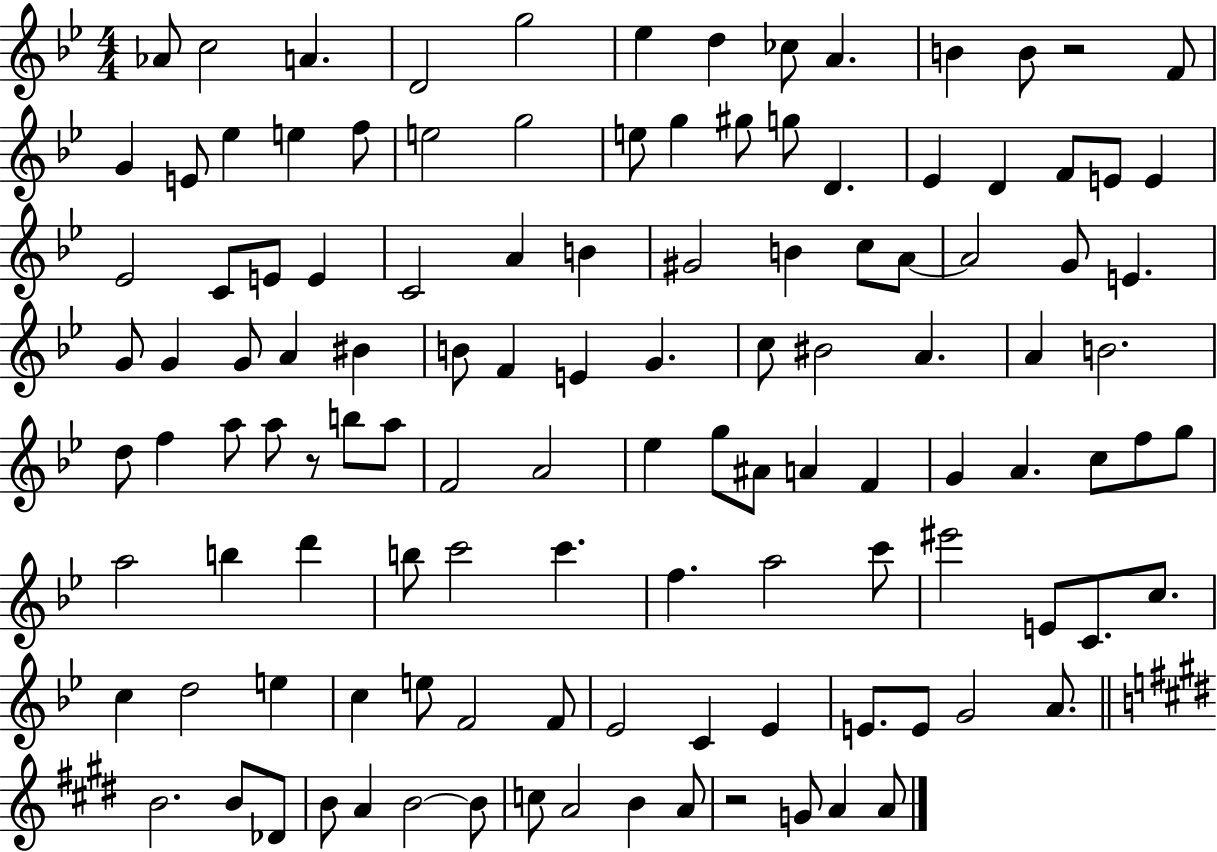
X:1
T:
M:4/4
L:1/8
K:Bb
_A c4 =A3 | D4 g4 | e2 d2 _c A3 | =B2 =B z4 F |
G2 =E _e2 =e2 f | =e4 g4 | =e g2 ^g =g D3 | E2 D2 F =E =E2 |
E4 C =E =E2 | C4 A2 =B2 | ^G4 =B2 c A- | A4 G =E3 |
G G2 G A2 ^B2 | =B F2 =E2 G3 | c ^B4 A3 | A2 =B6 |
d f2 a a z =b a | F4 A4 | e2 g ^A =A2 F2 | G2 A3 c f g |
a4 =b2 d'2 | =b c'4 c'3 | f3 a4 c' | ^e'4 =E C3/2 c3/2 |
c2 d4 =e2 | c2 =e F4 F | E4 C2 E2 | =E3/2 =E G4 A3/2 ||
K:E
B6 B _D | B A2 B4- B | =c A4 B2 A | z4 =G A2 A |]